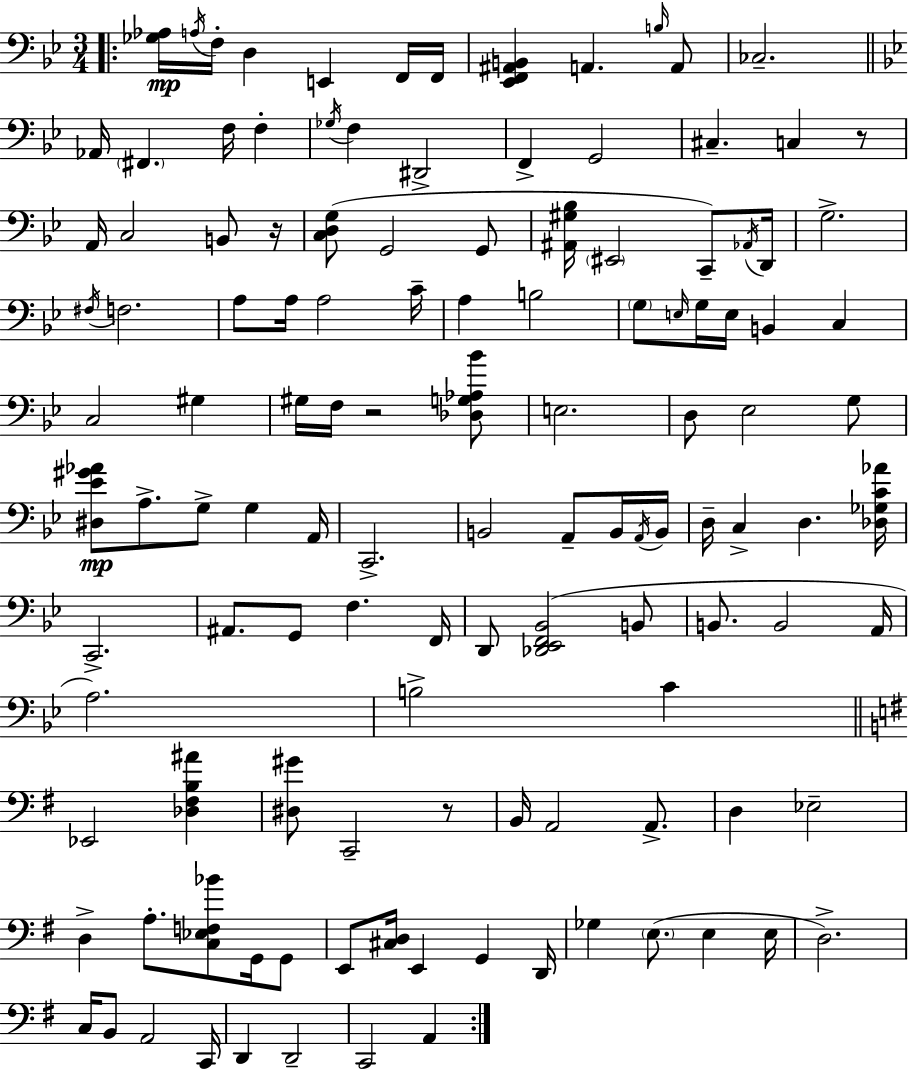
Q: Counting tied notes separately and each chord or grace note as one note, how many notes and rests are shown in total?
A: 123